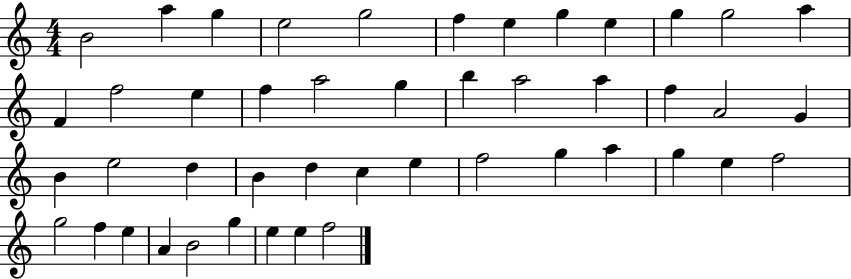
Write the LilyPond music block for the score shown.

{
  \clef treble
  \numericTimeSignature
  \time 4/4
  \key c \major
  b'2 a''4 g''4 | e''2 g''2 | f''4 e''4 g''4 e''4 | g''4 g''2 a''4 | \break f'4 f''2 e''4 | f''4 a''2 g''4 | b''4 a''2 a''4 | f''4 a'2 g'4 | \break b'4 e''2 d''4 | b'4 d''4 c''4 e''4 | f''2 g''4 a''4 | g''4 e''4 f''2 | \break g''2 f''4 e''4 | a'4 b'2 g''4 | e''4 e''4 f''2 | \bar "|."
}